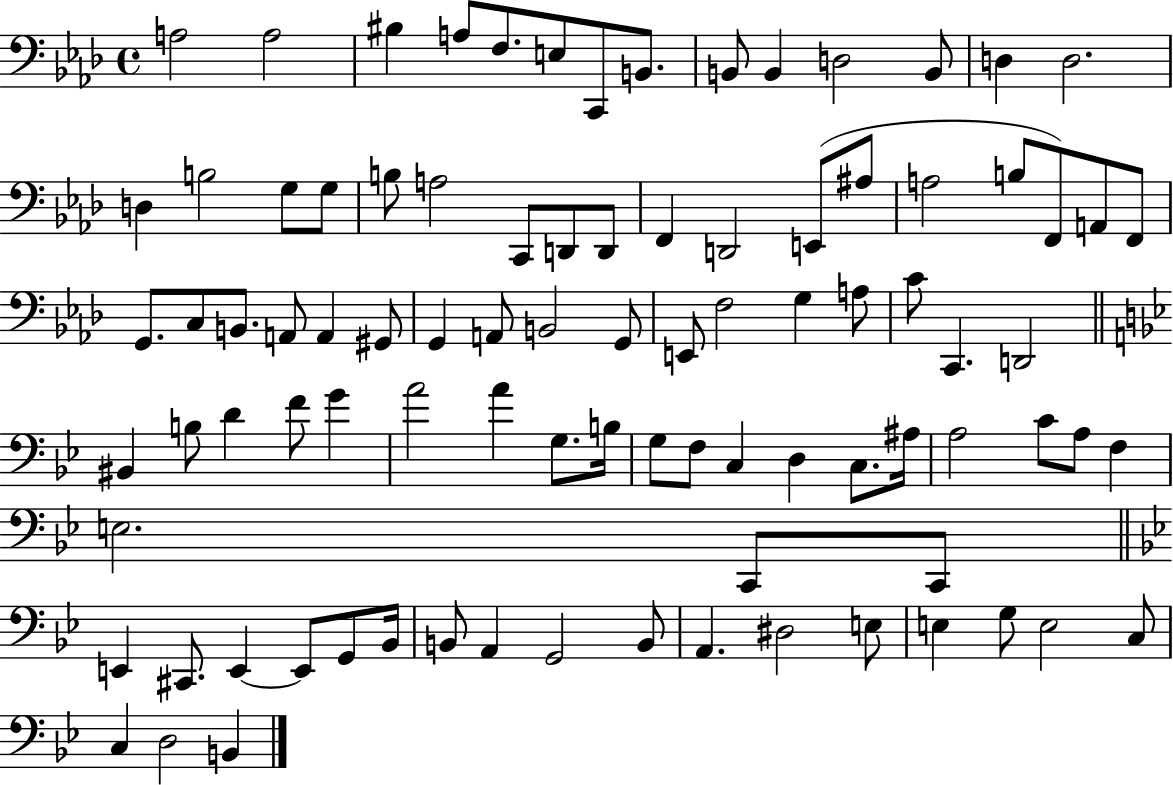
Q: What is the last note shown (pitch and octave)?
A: B2